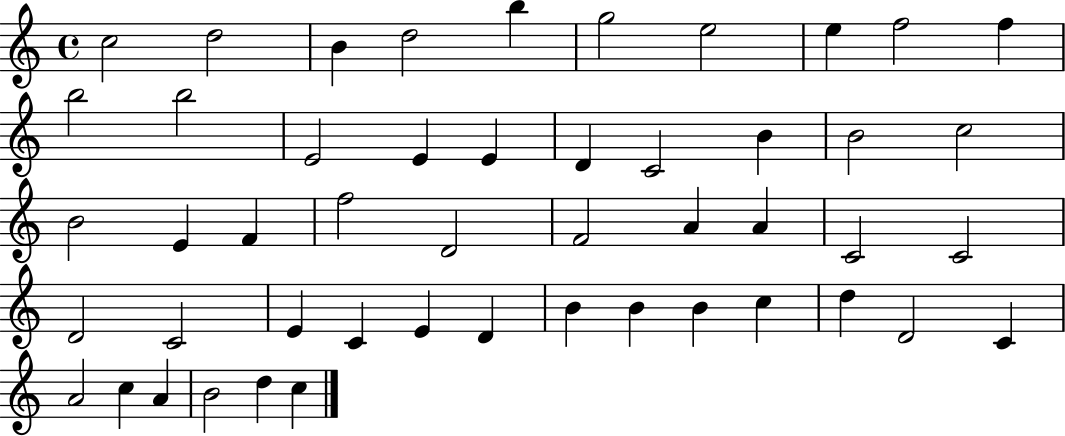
X:1
T:
M:C
L:1/8
K:C
c4 d4 | B2 d4 b2 | g4 e4 | e2 f4 f2 |
b4 b4 | E4 E2 E2 | D2 C4 B2 | B4 c4 |
B4 E2 F2 | f4 D4 | F4 A2 A2 | C4 C4 |
D4 C4 | E2 C2 E2 D2 | B2 B2 B2 c2 | d2 D4 C2 |
A4 c2 A2 | B4 d2 c2 |]